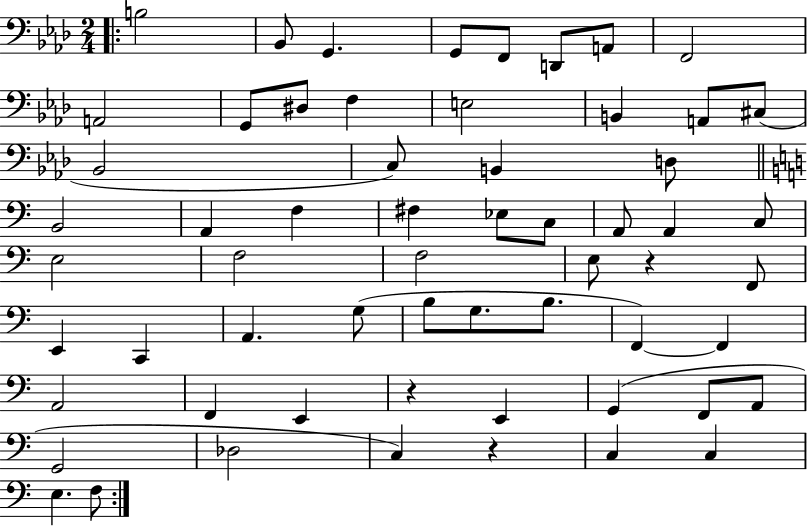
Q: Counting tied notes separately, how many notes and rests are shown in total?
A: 60